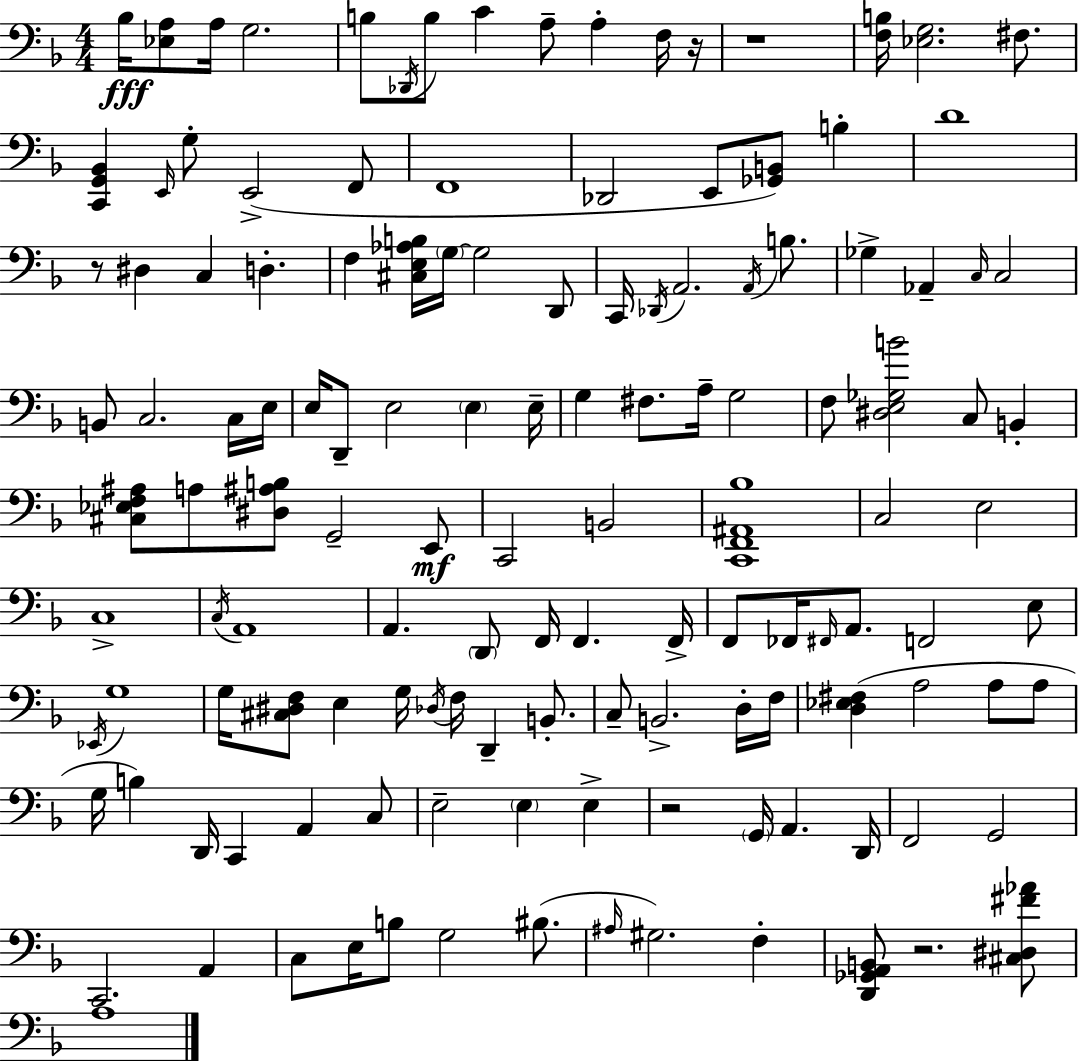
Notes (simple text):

Bb3/s [Eb3,A3]/e A3/s G3/h. B3/e {Db2/s} B3/e C4/q A3/e A3/q F3/s R/s R/w [F3,B3]/s [Eb3,G3]/h. F#3/e. [C2,G2,Bb2]/q {E2/s} G3/e E2/h F2/e F2/w Db2/h E2/e [Gb2,B2]/e B3/q D4/w R/e D#3/q C3/q D3/q. F3/q [C#3,E3,Ab3,B3]/s G3/s G3/h D2/e C2/s {Db2/s} A2/h. {A2/s} B3/e. Gb3/q Ab2/q {C3/s} C3/h B2/e C3/h. C3/s E3/s E3/s D2/e E3/h E3/q E3/s G3/q F#3/e. A3/s G3/h F3/e [D#3,E3,Gb3,B4]/h C3/e B2/q [C#3,Eb3,F3,A#3]/e A3/e [D#3,A#3,B3]/e G2/h E2/e C2/h B2/h [C2,F2,A#2,Bb3]/w C3/h E3/h C3/w {C3/s} A2/w A2/q. D2/e F2/s F2/q. F2/s F2/e Fb2/s {F#2/s} A2/e. F2/h E3/e {Eb2/s} G3/w G3/s [C#3,D#3,F3]/e E3/q G3/s {Db3/s} F3/s D2/q B2/e. C3/e B2/h. D3/s F3/s [D3,Eb3,F#3]/q A3/h A3/e A3/e G3/s B3/q D2/s C2/q A2/q C3/e E3/h E3/q E3/q R/h G2/s A2/q. D2/s F2/h G2/h C2/h. A2/q C3/e E3/s B3/e G3/h B#3/e. {A#3/s} G#3/h. F3/q [D2,Gb2,A2,B2]/e R/h. [C#3,D#3,F#4,Ab4]/e A3/w